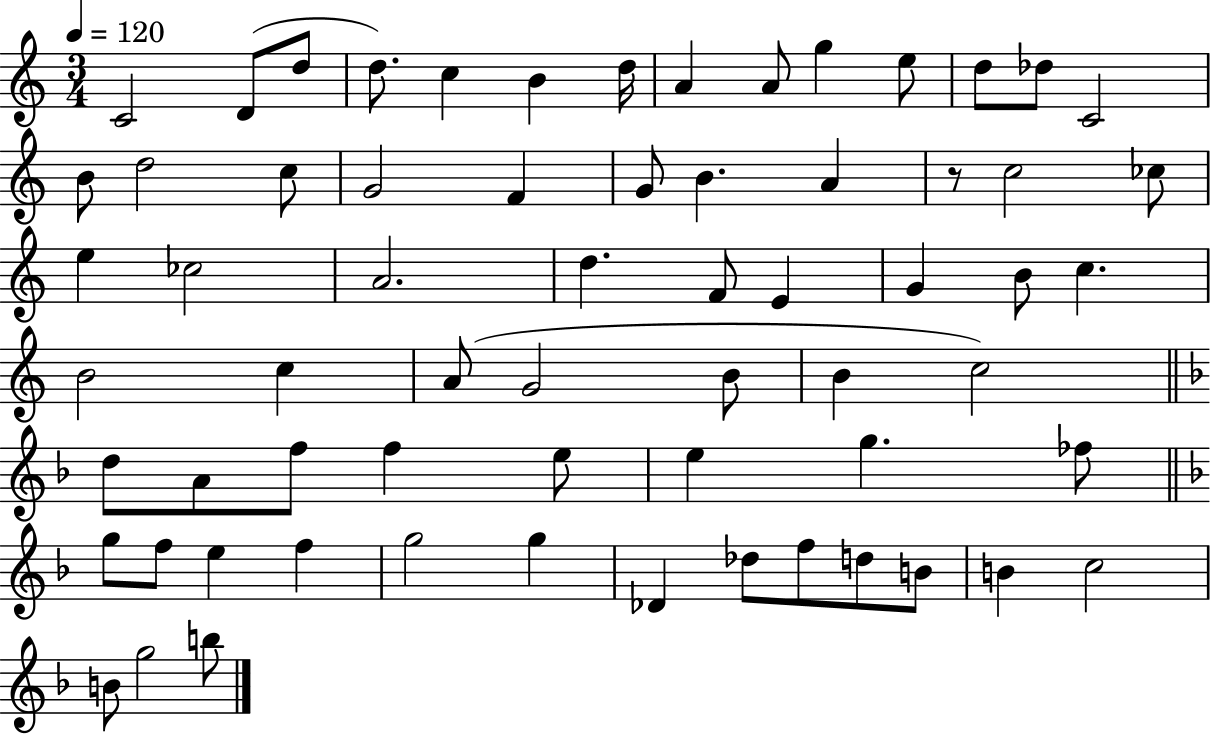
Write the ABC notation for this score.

X:1
T:
M:3/4
L:1/8
Q:1/4=120
K:C
C4 (D d | d3/2) c2 B2 d/2 | A2 A g2 e | d _d C4 |
B d4 c | G4 F2 | G B3 A2 | z c4 _c |
e2 _c4 | A6 | d3 F E2 | G2 B c3 |
B4 c2 | (A G4 B | B2 c4) ||
K:Dm
d A f f2 e | e2 g3 _f ||
K:Dm
g f e2 f2 | g4 g2 | _D2 _d f =d =B | =B2 c4 |
=B g4 =b |]